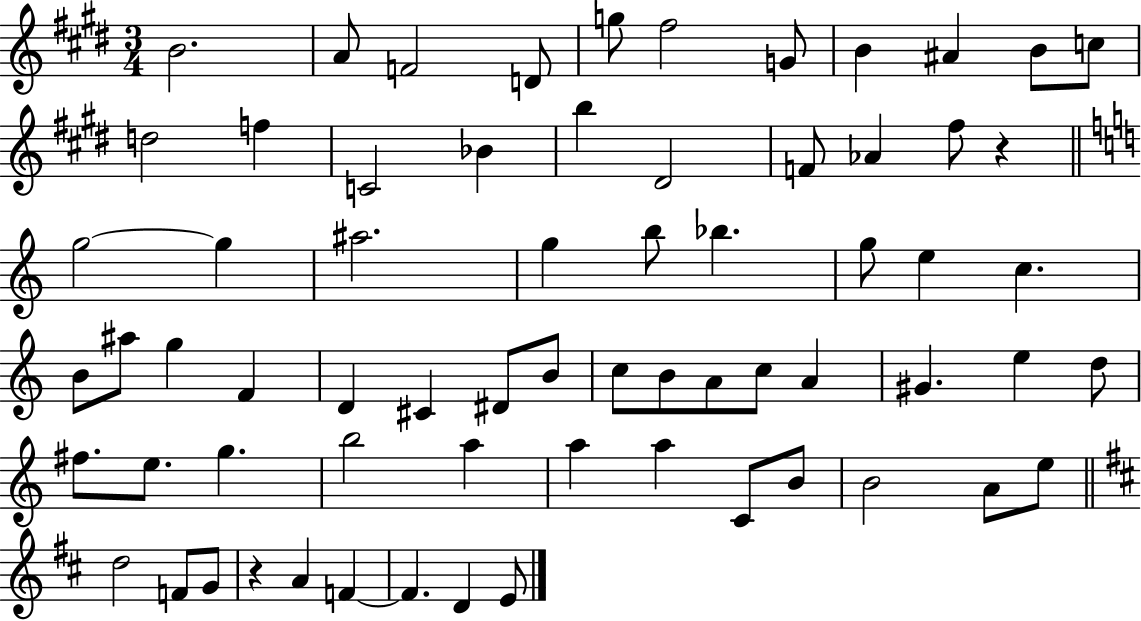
X:1
T:
M:3/4
L:1/8
K:E
B6 | A =F4 =D | =g f4 =G | B2 ^A2 B =c |
=d4 =f2 | =C4 _B2 | b2 D4 | =F _A2 ^f z2 ||
K:C
g4- g2 | ^a6 | g2 b _b3 | g e2 c3 |
B ^a g2 F2 | D2 ^C2 ^D B | c B A c A2 | ^G3 e2 d |
^f3/2 e3/2 g3 | b4 a2 | a2 a2 C B | B4 A e ||
K:D
d4 =F G | z2 A2 =F2- | =F3 D2 E |]